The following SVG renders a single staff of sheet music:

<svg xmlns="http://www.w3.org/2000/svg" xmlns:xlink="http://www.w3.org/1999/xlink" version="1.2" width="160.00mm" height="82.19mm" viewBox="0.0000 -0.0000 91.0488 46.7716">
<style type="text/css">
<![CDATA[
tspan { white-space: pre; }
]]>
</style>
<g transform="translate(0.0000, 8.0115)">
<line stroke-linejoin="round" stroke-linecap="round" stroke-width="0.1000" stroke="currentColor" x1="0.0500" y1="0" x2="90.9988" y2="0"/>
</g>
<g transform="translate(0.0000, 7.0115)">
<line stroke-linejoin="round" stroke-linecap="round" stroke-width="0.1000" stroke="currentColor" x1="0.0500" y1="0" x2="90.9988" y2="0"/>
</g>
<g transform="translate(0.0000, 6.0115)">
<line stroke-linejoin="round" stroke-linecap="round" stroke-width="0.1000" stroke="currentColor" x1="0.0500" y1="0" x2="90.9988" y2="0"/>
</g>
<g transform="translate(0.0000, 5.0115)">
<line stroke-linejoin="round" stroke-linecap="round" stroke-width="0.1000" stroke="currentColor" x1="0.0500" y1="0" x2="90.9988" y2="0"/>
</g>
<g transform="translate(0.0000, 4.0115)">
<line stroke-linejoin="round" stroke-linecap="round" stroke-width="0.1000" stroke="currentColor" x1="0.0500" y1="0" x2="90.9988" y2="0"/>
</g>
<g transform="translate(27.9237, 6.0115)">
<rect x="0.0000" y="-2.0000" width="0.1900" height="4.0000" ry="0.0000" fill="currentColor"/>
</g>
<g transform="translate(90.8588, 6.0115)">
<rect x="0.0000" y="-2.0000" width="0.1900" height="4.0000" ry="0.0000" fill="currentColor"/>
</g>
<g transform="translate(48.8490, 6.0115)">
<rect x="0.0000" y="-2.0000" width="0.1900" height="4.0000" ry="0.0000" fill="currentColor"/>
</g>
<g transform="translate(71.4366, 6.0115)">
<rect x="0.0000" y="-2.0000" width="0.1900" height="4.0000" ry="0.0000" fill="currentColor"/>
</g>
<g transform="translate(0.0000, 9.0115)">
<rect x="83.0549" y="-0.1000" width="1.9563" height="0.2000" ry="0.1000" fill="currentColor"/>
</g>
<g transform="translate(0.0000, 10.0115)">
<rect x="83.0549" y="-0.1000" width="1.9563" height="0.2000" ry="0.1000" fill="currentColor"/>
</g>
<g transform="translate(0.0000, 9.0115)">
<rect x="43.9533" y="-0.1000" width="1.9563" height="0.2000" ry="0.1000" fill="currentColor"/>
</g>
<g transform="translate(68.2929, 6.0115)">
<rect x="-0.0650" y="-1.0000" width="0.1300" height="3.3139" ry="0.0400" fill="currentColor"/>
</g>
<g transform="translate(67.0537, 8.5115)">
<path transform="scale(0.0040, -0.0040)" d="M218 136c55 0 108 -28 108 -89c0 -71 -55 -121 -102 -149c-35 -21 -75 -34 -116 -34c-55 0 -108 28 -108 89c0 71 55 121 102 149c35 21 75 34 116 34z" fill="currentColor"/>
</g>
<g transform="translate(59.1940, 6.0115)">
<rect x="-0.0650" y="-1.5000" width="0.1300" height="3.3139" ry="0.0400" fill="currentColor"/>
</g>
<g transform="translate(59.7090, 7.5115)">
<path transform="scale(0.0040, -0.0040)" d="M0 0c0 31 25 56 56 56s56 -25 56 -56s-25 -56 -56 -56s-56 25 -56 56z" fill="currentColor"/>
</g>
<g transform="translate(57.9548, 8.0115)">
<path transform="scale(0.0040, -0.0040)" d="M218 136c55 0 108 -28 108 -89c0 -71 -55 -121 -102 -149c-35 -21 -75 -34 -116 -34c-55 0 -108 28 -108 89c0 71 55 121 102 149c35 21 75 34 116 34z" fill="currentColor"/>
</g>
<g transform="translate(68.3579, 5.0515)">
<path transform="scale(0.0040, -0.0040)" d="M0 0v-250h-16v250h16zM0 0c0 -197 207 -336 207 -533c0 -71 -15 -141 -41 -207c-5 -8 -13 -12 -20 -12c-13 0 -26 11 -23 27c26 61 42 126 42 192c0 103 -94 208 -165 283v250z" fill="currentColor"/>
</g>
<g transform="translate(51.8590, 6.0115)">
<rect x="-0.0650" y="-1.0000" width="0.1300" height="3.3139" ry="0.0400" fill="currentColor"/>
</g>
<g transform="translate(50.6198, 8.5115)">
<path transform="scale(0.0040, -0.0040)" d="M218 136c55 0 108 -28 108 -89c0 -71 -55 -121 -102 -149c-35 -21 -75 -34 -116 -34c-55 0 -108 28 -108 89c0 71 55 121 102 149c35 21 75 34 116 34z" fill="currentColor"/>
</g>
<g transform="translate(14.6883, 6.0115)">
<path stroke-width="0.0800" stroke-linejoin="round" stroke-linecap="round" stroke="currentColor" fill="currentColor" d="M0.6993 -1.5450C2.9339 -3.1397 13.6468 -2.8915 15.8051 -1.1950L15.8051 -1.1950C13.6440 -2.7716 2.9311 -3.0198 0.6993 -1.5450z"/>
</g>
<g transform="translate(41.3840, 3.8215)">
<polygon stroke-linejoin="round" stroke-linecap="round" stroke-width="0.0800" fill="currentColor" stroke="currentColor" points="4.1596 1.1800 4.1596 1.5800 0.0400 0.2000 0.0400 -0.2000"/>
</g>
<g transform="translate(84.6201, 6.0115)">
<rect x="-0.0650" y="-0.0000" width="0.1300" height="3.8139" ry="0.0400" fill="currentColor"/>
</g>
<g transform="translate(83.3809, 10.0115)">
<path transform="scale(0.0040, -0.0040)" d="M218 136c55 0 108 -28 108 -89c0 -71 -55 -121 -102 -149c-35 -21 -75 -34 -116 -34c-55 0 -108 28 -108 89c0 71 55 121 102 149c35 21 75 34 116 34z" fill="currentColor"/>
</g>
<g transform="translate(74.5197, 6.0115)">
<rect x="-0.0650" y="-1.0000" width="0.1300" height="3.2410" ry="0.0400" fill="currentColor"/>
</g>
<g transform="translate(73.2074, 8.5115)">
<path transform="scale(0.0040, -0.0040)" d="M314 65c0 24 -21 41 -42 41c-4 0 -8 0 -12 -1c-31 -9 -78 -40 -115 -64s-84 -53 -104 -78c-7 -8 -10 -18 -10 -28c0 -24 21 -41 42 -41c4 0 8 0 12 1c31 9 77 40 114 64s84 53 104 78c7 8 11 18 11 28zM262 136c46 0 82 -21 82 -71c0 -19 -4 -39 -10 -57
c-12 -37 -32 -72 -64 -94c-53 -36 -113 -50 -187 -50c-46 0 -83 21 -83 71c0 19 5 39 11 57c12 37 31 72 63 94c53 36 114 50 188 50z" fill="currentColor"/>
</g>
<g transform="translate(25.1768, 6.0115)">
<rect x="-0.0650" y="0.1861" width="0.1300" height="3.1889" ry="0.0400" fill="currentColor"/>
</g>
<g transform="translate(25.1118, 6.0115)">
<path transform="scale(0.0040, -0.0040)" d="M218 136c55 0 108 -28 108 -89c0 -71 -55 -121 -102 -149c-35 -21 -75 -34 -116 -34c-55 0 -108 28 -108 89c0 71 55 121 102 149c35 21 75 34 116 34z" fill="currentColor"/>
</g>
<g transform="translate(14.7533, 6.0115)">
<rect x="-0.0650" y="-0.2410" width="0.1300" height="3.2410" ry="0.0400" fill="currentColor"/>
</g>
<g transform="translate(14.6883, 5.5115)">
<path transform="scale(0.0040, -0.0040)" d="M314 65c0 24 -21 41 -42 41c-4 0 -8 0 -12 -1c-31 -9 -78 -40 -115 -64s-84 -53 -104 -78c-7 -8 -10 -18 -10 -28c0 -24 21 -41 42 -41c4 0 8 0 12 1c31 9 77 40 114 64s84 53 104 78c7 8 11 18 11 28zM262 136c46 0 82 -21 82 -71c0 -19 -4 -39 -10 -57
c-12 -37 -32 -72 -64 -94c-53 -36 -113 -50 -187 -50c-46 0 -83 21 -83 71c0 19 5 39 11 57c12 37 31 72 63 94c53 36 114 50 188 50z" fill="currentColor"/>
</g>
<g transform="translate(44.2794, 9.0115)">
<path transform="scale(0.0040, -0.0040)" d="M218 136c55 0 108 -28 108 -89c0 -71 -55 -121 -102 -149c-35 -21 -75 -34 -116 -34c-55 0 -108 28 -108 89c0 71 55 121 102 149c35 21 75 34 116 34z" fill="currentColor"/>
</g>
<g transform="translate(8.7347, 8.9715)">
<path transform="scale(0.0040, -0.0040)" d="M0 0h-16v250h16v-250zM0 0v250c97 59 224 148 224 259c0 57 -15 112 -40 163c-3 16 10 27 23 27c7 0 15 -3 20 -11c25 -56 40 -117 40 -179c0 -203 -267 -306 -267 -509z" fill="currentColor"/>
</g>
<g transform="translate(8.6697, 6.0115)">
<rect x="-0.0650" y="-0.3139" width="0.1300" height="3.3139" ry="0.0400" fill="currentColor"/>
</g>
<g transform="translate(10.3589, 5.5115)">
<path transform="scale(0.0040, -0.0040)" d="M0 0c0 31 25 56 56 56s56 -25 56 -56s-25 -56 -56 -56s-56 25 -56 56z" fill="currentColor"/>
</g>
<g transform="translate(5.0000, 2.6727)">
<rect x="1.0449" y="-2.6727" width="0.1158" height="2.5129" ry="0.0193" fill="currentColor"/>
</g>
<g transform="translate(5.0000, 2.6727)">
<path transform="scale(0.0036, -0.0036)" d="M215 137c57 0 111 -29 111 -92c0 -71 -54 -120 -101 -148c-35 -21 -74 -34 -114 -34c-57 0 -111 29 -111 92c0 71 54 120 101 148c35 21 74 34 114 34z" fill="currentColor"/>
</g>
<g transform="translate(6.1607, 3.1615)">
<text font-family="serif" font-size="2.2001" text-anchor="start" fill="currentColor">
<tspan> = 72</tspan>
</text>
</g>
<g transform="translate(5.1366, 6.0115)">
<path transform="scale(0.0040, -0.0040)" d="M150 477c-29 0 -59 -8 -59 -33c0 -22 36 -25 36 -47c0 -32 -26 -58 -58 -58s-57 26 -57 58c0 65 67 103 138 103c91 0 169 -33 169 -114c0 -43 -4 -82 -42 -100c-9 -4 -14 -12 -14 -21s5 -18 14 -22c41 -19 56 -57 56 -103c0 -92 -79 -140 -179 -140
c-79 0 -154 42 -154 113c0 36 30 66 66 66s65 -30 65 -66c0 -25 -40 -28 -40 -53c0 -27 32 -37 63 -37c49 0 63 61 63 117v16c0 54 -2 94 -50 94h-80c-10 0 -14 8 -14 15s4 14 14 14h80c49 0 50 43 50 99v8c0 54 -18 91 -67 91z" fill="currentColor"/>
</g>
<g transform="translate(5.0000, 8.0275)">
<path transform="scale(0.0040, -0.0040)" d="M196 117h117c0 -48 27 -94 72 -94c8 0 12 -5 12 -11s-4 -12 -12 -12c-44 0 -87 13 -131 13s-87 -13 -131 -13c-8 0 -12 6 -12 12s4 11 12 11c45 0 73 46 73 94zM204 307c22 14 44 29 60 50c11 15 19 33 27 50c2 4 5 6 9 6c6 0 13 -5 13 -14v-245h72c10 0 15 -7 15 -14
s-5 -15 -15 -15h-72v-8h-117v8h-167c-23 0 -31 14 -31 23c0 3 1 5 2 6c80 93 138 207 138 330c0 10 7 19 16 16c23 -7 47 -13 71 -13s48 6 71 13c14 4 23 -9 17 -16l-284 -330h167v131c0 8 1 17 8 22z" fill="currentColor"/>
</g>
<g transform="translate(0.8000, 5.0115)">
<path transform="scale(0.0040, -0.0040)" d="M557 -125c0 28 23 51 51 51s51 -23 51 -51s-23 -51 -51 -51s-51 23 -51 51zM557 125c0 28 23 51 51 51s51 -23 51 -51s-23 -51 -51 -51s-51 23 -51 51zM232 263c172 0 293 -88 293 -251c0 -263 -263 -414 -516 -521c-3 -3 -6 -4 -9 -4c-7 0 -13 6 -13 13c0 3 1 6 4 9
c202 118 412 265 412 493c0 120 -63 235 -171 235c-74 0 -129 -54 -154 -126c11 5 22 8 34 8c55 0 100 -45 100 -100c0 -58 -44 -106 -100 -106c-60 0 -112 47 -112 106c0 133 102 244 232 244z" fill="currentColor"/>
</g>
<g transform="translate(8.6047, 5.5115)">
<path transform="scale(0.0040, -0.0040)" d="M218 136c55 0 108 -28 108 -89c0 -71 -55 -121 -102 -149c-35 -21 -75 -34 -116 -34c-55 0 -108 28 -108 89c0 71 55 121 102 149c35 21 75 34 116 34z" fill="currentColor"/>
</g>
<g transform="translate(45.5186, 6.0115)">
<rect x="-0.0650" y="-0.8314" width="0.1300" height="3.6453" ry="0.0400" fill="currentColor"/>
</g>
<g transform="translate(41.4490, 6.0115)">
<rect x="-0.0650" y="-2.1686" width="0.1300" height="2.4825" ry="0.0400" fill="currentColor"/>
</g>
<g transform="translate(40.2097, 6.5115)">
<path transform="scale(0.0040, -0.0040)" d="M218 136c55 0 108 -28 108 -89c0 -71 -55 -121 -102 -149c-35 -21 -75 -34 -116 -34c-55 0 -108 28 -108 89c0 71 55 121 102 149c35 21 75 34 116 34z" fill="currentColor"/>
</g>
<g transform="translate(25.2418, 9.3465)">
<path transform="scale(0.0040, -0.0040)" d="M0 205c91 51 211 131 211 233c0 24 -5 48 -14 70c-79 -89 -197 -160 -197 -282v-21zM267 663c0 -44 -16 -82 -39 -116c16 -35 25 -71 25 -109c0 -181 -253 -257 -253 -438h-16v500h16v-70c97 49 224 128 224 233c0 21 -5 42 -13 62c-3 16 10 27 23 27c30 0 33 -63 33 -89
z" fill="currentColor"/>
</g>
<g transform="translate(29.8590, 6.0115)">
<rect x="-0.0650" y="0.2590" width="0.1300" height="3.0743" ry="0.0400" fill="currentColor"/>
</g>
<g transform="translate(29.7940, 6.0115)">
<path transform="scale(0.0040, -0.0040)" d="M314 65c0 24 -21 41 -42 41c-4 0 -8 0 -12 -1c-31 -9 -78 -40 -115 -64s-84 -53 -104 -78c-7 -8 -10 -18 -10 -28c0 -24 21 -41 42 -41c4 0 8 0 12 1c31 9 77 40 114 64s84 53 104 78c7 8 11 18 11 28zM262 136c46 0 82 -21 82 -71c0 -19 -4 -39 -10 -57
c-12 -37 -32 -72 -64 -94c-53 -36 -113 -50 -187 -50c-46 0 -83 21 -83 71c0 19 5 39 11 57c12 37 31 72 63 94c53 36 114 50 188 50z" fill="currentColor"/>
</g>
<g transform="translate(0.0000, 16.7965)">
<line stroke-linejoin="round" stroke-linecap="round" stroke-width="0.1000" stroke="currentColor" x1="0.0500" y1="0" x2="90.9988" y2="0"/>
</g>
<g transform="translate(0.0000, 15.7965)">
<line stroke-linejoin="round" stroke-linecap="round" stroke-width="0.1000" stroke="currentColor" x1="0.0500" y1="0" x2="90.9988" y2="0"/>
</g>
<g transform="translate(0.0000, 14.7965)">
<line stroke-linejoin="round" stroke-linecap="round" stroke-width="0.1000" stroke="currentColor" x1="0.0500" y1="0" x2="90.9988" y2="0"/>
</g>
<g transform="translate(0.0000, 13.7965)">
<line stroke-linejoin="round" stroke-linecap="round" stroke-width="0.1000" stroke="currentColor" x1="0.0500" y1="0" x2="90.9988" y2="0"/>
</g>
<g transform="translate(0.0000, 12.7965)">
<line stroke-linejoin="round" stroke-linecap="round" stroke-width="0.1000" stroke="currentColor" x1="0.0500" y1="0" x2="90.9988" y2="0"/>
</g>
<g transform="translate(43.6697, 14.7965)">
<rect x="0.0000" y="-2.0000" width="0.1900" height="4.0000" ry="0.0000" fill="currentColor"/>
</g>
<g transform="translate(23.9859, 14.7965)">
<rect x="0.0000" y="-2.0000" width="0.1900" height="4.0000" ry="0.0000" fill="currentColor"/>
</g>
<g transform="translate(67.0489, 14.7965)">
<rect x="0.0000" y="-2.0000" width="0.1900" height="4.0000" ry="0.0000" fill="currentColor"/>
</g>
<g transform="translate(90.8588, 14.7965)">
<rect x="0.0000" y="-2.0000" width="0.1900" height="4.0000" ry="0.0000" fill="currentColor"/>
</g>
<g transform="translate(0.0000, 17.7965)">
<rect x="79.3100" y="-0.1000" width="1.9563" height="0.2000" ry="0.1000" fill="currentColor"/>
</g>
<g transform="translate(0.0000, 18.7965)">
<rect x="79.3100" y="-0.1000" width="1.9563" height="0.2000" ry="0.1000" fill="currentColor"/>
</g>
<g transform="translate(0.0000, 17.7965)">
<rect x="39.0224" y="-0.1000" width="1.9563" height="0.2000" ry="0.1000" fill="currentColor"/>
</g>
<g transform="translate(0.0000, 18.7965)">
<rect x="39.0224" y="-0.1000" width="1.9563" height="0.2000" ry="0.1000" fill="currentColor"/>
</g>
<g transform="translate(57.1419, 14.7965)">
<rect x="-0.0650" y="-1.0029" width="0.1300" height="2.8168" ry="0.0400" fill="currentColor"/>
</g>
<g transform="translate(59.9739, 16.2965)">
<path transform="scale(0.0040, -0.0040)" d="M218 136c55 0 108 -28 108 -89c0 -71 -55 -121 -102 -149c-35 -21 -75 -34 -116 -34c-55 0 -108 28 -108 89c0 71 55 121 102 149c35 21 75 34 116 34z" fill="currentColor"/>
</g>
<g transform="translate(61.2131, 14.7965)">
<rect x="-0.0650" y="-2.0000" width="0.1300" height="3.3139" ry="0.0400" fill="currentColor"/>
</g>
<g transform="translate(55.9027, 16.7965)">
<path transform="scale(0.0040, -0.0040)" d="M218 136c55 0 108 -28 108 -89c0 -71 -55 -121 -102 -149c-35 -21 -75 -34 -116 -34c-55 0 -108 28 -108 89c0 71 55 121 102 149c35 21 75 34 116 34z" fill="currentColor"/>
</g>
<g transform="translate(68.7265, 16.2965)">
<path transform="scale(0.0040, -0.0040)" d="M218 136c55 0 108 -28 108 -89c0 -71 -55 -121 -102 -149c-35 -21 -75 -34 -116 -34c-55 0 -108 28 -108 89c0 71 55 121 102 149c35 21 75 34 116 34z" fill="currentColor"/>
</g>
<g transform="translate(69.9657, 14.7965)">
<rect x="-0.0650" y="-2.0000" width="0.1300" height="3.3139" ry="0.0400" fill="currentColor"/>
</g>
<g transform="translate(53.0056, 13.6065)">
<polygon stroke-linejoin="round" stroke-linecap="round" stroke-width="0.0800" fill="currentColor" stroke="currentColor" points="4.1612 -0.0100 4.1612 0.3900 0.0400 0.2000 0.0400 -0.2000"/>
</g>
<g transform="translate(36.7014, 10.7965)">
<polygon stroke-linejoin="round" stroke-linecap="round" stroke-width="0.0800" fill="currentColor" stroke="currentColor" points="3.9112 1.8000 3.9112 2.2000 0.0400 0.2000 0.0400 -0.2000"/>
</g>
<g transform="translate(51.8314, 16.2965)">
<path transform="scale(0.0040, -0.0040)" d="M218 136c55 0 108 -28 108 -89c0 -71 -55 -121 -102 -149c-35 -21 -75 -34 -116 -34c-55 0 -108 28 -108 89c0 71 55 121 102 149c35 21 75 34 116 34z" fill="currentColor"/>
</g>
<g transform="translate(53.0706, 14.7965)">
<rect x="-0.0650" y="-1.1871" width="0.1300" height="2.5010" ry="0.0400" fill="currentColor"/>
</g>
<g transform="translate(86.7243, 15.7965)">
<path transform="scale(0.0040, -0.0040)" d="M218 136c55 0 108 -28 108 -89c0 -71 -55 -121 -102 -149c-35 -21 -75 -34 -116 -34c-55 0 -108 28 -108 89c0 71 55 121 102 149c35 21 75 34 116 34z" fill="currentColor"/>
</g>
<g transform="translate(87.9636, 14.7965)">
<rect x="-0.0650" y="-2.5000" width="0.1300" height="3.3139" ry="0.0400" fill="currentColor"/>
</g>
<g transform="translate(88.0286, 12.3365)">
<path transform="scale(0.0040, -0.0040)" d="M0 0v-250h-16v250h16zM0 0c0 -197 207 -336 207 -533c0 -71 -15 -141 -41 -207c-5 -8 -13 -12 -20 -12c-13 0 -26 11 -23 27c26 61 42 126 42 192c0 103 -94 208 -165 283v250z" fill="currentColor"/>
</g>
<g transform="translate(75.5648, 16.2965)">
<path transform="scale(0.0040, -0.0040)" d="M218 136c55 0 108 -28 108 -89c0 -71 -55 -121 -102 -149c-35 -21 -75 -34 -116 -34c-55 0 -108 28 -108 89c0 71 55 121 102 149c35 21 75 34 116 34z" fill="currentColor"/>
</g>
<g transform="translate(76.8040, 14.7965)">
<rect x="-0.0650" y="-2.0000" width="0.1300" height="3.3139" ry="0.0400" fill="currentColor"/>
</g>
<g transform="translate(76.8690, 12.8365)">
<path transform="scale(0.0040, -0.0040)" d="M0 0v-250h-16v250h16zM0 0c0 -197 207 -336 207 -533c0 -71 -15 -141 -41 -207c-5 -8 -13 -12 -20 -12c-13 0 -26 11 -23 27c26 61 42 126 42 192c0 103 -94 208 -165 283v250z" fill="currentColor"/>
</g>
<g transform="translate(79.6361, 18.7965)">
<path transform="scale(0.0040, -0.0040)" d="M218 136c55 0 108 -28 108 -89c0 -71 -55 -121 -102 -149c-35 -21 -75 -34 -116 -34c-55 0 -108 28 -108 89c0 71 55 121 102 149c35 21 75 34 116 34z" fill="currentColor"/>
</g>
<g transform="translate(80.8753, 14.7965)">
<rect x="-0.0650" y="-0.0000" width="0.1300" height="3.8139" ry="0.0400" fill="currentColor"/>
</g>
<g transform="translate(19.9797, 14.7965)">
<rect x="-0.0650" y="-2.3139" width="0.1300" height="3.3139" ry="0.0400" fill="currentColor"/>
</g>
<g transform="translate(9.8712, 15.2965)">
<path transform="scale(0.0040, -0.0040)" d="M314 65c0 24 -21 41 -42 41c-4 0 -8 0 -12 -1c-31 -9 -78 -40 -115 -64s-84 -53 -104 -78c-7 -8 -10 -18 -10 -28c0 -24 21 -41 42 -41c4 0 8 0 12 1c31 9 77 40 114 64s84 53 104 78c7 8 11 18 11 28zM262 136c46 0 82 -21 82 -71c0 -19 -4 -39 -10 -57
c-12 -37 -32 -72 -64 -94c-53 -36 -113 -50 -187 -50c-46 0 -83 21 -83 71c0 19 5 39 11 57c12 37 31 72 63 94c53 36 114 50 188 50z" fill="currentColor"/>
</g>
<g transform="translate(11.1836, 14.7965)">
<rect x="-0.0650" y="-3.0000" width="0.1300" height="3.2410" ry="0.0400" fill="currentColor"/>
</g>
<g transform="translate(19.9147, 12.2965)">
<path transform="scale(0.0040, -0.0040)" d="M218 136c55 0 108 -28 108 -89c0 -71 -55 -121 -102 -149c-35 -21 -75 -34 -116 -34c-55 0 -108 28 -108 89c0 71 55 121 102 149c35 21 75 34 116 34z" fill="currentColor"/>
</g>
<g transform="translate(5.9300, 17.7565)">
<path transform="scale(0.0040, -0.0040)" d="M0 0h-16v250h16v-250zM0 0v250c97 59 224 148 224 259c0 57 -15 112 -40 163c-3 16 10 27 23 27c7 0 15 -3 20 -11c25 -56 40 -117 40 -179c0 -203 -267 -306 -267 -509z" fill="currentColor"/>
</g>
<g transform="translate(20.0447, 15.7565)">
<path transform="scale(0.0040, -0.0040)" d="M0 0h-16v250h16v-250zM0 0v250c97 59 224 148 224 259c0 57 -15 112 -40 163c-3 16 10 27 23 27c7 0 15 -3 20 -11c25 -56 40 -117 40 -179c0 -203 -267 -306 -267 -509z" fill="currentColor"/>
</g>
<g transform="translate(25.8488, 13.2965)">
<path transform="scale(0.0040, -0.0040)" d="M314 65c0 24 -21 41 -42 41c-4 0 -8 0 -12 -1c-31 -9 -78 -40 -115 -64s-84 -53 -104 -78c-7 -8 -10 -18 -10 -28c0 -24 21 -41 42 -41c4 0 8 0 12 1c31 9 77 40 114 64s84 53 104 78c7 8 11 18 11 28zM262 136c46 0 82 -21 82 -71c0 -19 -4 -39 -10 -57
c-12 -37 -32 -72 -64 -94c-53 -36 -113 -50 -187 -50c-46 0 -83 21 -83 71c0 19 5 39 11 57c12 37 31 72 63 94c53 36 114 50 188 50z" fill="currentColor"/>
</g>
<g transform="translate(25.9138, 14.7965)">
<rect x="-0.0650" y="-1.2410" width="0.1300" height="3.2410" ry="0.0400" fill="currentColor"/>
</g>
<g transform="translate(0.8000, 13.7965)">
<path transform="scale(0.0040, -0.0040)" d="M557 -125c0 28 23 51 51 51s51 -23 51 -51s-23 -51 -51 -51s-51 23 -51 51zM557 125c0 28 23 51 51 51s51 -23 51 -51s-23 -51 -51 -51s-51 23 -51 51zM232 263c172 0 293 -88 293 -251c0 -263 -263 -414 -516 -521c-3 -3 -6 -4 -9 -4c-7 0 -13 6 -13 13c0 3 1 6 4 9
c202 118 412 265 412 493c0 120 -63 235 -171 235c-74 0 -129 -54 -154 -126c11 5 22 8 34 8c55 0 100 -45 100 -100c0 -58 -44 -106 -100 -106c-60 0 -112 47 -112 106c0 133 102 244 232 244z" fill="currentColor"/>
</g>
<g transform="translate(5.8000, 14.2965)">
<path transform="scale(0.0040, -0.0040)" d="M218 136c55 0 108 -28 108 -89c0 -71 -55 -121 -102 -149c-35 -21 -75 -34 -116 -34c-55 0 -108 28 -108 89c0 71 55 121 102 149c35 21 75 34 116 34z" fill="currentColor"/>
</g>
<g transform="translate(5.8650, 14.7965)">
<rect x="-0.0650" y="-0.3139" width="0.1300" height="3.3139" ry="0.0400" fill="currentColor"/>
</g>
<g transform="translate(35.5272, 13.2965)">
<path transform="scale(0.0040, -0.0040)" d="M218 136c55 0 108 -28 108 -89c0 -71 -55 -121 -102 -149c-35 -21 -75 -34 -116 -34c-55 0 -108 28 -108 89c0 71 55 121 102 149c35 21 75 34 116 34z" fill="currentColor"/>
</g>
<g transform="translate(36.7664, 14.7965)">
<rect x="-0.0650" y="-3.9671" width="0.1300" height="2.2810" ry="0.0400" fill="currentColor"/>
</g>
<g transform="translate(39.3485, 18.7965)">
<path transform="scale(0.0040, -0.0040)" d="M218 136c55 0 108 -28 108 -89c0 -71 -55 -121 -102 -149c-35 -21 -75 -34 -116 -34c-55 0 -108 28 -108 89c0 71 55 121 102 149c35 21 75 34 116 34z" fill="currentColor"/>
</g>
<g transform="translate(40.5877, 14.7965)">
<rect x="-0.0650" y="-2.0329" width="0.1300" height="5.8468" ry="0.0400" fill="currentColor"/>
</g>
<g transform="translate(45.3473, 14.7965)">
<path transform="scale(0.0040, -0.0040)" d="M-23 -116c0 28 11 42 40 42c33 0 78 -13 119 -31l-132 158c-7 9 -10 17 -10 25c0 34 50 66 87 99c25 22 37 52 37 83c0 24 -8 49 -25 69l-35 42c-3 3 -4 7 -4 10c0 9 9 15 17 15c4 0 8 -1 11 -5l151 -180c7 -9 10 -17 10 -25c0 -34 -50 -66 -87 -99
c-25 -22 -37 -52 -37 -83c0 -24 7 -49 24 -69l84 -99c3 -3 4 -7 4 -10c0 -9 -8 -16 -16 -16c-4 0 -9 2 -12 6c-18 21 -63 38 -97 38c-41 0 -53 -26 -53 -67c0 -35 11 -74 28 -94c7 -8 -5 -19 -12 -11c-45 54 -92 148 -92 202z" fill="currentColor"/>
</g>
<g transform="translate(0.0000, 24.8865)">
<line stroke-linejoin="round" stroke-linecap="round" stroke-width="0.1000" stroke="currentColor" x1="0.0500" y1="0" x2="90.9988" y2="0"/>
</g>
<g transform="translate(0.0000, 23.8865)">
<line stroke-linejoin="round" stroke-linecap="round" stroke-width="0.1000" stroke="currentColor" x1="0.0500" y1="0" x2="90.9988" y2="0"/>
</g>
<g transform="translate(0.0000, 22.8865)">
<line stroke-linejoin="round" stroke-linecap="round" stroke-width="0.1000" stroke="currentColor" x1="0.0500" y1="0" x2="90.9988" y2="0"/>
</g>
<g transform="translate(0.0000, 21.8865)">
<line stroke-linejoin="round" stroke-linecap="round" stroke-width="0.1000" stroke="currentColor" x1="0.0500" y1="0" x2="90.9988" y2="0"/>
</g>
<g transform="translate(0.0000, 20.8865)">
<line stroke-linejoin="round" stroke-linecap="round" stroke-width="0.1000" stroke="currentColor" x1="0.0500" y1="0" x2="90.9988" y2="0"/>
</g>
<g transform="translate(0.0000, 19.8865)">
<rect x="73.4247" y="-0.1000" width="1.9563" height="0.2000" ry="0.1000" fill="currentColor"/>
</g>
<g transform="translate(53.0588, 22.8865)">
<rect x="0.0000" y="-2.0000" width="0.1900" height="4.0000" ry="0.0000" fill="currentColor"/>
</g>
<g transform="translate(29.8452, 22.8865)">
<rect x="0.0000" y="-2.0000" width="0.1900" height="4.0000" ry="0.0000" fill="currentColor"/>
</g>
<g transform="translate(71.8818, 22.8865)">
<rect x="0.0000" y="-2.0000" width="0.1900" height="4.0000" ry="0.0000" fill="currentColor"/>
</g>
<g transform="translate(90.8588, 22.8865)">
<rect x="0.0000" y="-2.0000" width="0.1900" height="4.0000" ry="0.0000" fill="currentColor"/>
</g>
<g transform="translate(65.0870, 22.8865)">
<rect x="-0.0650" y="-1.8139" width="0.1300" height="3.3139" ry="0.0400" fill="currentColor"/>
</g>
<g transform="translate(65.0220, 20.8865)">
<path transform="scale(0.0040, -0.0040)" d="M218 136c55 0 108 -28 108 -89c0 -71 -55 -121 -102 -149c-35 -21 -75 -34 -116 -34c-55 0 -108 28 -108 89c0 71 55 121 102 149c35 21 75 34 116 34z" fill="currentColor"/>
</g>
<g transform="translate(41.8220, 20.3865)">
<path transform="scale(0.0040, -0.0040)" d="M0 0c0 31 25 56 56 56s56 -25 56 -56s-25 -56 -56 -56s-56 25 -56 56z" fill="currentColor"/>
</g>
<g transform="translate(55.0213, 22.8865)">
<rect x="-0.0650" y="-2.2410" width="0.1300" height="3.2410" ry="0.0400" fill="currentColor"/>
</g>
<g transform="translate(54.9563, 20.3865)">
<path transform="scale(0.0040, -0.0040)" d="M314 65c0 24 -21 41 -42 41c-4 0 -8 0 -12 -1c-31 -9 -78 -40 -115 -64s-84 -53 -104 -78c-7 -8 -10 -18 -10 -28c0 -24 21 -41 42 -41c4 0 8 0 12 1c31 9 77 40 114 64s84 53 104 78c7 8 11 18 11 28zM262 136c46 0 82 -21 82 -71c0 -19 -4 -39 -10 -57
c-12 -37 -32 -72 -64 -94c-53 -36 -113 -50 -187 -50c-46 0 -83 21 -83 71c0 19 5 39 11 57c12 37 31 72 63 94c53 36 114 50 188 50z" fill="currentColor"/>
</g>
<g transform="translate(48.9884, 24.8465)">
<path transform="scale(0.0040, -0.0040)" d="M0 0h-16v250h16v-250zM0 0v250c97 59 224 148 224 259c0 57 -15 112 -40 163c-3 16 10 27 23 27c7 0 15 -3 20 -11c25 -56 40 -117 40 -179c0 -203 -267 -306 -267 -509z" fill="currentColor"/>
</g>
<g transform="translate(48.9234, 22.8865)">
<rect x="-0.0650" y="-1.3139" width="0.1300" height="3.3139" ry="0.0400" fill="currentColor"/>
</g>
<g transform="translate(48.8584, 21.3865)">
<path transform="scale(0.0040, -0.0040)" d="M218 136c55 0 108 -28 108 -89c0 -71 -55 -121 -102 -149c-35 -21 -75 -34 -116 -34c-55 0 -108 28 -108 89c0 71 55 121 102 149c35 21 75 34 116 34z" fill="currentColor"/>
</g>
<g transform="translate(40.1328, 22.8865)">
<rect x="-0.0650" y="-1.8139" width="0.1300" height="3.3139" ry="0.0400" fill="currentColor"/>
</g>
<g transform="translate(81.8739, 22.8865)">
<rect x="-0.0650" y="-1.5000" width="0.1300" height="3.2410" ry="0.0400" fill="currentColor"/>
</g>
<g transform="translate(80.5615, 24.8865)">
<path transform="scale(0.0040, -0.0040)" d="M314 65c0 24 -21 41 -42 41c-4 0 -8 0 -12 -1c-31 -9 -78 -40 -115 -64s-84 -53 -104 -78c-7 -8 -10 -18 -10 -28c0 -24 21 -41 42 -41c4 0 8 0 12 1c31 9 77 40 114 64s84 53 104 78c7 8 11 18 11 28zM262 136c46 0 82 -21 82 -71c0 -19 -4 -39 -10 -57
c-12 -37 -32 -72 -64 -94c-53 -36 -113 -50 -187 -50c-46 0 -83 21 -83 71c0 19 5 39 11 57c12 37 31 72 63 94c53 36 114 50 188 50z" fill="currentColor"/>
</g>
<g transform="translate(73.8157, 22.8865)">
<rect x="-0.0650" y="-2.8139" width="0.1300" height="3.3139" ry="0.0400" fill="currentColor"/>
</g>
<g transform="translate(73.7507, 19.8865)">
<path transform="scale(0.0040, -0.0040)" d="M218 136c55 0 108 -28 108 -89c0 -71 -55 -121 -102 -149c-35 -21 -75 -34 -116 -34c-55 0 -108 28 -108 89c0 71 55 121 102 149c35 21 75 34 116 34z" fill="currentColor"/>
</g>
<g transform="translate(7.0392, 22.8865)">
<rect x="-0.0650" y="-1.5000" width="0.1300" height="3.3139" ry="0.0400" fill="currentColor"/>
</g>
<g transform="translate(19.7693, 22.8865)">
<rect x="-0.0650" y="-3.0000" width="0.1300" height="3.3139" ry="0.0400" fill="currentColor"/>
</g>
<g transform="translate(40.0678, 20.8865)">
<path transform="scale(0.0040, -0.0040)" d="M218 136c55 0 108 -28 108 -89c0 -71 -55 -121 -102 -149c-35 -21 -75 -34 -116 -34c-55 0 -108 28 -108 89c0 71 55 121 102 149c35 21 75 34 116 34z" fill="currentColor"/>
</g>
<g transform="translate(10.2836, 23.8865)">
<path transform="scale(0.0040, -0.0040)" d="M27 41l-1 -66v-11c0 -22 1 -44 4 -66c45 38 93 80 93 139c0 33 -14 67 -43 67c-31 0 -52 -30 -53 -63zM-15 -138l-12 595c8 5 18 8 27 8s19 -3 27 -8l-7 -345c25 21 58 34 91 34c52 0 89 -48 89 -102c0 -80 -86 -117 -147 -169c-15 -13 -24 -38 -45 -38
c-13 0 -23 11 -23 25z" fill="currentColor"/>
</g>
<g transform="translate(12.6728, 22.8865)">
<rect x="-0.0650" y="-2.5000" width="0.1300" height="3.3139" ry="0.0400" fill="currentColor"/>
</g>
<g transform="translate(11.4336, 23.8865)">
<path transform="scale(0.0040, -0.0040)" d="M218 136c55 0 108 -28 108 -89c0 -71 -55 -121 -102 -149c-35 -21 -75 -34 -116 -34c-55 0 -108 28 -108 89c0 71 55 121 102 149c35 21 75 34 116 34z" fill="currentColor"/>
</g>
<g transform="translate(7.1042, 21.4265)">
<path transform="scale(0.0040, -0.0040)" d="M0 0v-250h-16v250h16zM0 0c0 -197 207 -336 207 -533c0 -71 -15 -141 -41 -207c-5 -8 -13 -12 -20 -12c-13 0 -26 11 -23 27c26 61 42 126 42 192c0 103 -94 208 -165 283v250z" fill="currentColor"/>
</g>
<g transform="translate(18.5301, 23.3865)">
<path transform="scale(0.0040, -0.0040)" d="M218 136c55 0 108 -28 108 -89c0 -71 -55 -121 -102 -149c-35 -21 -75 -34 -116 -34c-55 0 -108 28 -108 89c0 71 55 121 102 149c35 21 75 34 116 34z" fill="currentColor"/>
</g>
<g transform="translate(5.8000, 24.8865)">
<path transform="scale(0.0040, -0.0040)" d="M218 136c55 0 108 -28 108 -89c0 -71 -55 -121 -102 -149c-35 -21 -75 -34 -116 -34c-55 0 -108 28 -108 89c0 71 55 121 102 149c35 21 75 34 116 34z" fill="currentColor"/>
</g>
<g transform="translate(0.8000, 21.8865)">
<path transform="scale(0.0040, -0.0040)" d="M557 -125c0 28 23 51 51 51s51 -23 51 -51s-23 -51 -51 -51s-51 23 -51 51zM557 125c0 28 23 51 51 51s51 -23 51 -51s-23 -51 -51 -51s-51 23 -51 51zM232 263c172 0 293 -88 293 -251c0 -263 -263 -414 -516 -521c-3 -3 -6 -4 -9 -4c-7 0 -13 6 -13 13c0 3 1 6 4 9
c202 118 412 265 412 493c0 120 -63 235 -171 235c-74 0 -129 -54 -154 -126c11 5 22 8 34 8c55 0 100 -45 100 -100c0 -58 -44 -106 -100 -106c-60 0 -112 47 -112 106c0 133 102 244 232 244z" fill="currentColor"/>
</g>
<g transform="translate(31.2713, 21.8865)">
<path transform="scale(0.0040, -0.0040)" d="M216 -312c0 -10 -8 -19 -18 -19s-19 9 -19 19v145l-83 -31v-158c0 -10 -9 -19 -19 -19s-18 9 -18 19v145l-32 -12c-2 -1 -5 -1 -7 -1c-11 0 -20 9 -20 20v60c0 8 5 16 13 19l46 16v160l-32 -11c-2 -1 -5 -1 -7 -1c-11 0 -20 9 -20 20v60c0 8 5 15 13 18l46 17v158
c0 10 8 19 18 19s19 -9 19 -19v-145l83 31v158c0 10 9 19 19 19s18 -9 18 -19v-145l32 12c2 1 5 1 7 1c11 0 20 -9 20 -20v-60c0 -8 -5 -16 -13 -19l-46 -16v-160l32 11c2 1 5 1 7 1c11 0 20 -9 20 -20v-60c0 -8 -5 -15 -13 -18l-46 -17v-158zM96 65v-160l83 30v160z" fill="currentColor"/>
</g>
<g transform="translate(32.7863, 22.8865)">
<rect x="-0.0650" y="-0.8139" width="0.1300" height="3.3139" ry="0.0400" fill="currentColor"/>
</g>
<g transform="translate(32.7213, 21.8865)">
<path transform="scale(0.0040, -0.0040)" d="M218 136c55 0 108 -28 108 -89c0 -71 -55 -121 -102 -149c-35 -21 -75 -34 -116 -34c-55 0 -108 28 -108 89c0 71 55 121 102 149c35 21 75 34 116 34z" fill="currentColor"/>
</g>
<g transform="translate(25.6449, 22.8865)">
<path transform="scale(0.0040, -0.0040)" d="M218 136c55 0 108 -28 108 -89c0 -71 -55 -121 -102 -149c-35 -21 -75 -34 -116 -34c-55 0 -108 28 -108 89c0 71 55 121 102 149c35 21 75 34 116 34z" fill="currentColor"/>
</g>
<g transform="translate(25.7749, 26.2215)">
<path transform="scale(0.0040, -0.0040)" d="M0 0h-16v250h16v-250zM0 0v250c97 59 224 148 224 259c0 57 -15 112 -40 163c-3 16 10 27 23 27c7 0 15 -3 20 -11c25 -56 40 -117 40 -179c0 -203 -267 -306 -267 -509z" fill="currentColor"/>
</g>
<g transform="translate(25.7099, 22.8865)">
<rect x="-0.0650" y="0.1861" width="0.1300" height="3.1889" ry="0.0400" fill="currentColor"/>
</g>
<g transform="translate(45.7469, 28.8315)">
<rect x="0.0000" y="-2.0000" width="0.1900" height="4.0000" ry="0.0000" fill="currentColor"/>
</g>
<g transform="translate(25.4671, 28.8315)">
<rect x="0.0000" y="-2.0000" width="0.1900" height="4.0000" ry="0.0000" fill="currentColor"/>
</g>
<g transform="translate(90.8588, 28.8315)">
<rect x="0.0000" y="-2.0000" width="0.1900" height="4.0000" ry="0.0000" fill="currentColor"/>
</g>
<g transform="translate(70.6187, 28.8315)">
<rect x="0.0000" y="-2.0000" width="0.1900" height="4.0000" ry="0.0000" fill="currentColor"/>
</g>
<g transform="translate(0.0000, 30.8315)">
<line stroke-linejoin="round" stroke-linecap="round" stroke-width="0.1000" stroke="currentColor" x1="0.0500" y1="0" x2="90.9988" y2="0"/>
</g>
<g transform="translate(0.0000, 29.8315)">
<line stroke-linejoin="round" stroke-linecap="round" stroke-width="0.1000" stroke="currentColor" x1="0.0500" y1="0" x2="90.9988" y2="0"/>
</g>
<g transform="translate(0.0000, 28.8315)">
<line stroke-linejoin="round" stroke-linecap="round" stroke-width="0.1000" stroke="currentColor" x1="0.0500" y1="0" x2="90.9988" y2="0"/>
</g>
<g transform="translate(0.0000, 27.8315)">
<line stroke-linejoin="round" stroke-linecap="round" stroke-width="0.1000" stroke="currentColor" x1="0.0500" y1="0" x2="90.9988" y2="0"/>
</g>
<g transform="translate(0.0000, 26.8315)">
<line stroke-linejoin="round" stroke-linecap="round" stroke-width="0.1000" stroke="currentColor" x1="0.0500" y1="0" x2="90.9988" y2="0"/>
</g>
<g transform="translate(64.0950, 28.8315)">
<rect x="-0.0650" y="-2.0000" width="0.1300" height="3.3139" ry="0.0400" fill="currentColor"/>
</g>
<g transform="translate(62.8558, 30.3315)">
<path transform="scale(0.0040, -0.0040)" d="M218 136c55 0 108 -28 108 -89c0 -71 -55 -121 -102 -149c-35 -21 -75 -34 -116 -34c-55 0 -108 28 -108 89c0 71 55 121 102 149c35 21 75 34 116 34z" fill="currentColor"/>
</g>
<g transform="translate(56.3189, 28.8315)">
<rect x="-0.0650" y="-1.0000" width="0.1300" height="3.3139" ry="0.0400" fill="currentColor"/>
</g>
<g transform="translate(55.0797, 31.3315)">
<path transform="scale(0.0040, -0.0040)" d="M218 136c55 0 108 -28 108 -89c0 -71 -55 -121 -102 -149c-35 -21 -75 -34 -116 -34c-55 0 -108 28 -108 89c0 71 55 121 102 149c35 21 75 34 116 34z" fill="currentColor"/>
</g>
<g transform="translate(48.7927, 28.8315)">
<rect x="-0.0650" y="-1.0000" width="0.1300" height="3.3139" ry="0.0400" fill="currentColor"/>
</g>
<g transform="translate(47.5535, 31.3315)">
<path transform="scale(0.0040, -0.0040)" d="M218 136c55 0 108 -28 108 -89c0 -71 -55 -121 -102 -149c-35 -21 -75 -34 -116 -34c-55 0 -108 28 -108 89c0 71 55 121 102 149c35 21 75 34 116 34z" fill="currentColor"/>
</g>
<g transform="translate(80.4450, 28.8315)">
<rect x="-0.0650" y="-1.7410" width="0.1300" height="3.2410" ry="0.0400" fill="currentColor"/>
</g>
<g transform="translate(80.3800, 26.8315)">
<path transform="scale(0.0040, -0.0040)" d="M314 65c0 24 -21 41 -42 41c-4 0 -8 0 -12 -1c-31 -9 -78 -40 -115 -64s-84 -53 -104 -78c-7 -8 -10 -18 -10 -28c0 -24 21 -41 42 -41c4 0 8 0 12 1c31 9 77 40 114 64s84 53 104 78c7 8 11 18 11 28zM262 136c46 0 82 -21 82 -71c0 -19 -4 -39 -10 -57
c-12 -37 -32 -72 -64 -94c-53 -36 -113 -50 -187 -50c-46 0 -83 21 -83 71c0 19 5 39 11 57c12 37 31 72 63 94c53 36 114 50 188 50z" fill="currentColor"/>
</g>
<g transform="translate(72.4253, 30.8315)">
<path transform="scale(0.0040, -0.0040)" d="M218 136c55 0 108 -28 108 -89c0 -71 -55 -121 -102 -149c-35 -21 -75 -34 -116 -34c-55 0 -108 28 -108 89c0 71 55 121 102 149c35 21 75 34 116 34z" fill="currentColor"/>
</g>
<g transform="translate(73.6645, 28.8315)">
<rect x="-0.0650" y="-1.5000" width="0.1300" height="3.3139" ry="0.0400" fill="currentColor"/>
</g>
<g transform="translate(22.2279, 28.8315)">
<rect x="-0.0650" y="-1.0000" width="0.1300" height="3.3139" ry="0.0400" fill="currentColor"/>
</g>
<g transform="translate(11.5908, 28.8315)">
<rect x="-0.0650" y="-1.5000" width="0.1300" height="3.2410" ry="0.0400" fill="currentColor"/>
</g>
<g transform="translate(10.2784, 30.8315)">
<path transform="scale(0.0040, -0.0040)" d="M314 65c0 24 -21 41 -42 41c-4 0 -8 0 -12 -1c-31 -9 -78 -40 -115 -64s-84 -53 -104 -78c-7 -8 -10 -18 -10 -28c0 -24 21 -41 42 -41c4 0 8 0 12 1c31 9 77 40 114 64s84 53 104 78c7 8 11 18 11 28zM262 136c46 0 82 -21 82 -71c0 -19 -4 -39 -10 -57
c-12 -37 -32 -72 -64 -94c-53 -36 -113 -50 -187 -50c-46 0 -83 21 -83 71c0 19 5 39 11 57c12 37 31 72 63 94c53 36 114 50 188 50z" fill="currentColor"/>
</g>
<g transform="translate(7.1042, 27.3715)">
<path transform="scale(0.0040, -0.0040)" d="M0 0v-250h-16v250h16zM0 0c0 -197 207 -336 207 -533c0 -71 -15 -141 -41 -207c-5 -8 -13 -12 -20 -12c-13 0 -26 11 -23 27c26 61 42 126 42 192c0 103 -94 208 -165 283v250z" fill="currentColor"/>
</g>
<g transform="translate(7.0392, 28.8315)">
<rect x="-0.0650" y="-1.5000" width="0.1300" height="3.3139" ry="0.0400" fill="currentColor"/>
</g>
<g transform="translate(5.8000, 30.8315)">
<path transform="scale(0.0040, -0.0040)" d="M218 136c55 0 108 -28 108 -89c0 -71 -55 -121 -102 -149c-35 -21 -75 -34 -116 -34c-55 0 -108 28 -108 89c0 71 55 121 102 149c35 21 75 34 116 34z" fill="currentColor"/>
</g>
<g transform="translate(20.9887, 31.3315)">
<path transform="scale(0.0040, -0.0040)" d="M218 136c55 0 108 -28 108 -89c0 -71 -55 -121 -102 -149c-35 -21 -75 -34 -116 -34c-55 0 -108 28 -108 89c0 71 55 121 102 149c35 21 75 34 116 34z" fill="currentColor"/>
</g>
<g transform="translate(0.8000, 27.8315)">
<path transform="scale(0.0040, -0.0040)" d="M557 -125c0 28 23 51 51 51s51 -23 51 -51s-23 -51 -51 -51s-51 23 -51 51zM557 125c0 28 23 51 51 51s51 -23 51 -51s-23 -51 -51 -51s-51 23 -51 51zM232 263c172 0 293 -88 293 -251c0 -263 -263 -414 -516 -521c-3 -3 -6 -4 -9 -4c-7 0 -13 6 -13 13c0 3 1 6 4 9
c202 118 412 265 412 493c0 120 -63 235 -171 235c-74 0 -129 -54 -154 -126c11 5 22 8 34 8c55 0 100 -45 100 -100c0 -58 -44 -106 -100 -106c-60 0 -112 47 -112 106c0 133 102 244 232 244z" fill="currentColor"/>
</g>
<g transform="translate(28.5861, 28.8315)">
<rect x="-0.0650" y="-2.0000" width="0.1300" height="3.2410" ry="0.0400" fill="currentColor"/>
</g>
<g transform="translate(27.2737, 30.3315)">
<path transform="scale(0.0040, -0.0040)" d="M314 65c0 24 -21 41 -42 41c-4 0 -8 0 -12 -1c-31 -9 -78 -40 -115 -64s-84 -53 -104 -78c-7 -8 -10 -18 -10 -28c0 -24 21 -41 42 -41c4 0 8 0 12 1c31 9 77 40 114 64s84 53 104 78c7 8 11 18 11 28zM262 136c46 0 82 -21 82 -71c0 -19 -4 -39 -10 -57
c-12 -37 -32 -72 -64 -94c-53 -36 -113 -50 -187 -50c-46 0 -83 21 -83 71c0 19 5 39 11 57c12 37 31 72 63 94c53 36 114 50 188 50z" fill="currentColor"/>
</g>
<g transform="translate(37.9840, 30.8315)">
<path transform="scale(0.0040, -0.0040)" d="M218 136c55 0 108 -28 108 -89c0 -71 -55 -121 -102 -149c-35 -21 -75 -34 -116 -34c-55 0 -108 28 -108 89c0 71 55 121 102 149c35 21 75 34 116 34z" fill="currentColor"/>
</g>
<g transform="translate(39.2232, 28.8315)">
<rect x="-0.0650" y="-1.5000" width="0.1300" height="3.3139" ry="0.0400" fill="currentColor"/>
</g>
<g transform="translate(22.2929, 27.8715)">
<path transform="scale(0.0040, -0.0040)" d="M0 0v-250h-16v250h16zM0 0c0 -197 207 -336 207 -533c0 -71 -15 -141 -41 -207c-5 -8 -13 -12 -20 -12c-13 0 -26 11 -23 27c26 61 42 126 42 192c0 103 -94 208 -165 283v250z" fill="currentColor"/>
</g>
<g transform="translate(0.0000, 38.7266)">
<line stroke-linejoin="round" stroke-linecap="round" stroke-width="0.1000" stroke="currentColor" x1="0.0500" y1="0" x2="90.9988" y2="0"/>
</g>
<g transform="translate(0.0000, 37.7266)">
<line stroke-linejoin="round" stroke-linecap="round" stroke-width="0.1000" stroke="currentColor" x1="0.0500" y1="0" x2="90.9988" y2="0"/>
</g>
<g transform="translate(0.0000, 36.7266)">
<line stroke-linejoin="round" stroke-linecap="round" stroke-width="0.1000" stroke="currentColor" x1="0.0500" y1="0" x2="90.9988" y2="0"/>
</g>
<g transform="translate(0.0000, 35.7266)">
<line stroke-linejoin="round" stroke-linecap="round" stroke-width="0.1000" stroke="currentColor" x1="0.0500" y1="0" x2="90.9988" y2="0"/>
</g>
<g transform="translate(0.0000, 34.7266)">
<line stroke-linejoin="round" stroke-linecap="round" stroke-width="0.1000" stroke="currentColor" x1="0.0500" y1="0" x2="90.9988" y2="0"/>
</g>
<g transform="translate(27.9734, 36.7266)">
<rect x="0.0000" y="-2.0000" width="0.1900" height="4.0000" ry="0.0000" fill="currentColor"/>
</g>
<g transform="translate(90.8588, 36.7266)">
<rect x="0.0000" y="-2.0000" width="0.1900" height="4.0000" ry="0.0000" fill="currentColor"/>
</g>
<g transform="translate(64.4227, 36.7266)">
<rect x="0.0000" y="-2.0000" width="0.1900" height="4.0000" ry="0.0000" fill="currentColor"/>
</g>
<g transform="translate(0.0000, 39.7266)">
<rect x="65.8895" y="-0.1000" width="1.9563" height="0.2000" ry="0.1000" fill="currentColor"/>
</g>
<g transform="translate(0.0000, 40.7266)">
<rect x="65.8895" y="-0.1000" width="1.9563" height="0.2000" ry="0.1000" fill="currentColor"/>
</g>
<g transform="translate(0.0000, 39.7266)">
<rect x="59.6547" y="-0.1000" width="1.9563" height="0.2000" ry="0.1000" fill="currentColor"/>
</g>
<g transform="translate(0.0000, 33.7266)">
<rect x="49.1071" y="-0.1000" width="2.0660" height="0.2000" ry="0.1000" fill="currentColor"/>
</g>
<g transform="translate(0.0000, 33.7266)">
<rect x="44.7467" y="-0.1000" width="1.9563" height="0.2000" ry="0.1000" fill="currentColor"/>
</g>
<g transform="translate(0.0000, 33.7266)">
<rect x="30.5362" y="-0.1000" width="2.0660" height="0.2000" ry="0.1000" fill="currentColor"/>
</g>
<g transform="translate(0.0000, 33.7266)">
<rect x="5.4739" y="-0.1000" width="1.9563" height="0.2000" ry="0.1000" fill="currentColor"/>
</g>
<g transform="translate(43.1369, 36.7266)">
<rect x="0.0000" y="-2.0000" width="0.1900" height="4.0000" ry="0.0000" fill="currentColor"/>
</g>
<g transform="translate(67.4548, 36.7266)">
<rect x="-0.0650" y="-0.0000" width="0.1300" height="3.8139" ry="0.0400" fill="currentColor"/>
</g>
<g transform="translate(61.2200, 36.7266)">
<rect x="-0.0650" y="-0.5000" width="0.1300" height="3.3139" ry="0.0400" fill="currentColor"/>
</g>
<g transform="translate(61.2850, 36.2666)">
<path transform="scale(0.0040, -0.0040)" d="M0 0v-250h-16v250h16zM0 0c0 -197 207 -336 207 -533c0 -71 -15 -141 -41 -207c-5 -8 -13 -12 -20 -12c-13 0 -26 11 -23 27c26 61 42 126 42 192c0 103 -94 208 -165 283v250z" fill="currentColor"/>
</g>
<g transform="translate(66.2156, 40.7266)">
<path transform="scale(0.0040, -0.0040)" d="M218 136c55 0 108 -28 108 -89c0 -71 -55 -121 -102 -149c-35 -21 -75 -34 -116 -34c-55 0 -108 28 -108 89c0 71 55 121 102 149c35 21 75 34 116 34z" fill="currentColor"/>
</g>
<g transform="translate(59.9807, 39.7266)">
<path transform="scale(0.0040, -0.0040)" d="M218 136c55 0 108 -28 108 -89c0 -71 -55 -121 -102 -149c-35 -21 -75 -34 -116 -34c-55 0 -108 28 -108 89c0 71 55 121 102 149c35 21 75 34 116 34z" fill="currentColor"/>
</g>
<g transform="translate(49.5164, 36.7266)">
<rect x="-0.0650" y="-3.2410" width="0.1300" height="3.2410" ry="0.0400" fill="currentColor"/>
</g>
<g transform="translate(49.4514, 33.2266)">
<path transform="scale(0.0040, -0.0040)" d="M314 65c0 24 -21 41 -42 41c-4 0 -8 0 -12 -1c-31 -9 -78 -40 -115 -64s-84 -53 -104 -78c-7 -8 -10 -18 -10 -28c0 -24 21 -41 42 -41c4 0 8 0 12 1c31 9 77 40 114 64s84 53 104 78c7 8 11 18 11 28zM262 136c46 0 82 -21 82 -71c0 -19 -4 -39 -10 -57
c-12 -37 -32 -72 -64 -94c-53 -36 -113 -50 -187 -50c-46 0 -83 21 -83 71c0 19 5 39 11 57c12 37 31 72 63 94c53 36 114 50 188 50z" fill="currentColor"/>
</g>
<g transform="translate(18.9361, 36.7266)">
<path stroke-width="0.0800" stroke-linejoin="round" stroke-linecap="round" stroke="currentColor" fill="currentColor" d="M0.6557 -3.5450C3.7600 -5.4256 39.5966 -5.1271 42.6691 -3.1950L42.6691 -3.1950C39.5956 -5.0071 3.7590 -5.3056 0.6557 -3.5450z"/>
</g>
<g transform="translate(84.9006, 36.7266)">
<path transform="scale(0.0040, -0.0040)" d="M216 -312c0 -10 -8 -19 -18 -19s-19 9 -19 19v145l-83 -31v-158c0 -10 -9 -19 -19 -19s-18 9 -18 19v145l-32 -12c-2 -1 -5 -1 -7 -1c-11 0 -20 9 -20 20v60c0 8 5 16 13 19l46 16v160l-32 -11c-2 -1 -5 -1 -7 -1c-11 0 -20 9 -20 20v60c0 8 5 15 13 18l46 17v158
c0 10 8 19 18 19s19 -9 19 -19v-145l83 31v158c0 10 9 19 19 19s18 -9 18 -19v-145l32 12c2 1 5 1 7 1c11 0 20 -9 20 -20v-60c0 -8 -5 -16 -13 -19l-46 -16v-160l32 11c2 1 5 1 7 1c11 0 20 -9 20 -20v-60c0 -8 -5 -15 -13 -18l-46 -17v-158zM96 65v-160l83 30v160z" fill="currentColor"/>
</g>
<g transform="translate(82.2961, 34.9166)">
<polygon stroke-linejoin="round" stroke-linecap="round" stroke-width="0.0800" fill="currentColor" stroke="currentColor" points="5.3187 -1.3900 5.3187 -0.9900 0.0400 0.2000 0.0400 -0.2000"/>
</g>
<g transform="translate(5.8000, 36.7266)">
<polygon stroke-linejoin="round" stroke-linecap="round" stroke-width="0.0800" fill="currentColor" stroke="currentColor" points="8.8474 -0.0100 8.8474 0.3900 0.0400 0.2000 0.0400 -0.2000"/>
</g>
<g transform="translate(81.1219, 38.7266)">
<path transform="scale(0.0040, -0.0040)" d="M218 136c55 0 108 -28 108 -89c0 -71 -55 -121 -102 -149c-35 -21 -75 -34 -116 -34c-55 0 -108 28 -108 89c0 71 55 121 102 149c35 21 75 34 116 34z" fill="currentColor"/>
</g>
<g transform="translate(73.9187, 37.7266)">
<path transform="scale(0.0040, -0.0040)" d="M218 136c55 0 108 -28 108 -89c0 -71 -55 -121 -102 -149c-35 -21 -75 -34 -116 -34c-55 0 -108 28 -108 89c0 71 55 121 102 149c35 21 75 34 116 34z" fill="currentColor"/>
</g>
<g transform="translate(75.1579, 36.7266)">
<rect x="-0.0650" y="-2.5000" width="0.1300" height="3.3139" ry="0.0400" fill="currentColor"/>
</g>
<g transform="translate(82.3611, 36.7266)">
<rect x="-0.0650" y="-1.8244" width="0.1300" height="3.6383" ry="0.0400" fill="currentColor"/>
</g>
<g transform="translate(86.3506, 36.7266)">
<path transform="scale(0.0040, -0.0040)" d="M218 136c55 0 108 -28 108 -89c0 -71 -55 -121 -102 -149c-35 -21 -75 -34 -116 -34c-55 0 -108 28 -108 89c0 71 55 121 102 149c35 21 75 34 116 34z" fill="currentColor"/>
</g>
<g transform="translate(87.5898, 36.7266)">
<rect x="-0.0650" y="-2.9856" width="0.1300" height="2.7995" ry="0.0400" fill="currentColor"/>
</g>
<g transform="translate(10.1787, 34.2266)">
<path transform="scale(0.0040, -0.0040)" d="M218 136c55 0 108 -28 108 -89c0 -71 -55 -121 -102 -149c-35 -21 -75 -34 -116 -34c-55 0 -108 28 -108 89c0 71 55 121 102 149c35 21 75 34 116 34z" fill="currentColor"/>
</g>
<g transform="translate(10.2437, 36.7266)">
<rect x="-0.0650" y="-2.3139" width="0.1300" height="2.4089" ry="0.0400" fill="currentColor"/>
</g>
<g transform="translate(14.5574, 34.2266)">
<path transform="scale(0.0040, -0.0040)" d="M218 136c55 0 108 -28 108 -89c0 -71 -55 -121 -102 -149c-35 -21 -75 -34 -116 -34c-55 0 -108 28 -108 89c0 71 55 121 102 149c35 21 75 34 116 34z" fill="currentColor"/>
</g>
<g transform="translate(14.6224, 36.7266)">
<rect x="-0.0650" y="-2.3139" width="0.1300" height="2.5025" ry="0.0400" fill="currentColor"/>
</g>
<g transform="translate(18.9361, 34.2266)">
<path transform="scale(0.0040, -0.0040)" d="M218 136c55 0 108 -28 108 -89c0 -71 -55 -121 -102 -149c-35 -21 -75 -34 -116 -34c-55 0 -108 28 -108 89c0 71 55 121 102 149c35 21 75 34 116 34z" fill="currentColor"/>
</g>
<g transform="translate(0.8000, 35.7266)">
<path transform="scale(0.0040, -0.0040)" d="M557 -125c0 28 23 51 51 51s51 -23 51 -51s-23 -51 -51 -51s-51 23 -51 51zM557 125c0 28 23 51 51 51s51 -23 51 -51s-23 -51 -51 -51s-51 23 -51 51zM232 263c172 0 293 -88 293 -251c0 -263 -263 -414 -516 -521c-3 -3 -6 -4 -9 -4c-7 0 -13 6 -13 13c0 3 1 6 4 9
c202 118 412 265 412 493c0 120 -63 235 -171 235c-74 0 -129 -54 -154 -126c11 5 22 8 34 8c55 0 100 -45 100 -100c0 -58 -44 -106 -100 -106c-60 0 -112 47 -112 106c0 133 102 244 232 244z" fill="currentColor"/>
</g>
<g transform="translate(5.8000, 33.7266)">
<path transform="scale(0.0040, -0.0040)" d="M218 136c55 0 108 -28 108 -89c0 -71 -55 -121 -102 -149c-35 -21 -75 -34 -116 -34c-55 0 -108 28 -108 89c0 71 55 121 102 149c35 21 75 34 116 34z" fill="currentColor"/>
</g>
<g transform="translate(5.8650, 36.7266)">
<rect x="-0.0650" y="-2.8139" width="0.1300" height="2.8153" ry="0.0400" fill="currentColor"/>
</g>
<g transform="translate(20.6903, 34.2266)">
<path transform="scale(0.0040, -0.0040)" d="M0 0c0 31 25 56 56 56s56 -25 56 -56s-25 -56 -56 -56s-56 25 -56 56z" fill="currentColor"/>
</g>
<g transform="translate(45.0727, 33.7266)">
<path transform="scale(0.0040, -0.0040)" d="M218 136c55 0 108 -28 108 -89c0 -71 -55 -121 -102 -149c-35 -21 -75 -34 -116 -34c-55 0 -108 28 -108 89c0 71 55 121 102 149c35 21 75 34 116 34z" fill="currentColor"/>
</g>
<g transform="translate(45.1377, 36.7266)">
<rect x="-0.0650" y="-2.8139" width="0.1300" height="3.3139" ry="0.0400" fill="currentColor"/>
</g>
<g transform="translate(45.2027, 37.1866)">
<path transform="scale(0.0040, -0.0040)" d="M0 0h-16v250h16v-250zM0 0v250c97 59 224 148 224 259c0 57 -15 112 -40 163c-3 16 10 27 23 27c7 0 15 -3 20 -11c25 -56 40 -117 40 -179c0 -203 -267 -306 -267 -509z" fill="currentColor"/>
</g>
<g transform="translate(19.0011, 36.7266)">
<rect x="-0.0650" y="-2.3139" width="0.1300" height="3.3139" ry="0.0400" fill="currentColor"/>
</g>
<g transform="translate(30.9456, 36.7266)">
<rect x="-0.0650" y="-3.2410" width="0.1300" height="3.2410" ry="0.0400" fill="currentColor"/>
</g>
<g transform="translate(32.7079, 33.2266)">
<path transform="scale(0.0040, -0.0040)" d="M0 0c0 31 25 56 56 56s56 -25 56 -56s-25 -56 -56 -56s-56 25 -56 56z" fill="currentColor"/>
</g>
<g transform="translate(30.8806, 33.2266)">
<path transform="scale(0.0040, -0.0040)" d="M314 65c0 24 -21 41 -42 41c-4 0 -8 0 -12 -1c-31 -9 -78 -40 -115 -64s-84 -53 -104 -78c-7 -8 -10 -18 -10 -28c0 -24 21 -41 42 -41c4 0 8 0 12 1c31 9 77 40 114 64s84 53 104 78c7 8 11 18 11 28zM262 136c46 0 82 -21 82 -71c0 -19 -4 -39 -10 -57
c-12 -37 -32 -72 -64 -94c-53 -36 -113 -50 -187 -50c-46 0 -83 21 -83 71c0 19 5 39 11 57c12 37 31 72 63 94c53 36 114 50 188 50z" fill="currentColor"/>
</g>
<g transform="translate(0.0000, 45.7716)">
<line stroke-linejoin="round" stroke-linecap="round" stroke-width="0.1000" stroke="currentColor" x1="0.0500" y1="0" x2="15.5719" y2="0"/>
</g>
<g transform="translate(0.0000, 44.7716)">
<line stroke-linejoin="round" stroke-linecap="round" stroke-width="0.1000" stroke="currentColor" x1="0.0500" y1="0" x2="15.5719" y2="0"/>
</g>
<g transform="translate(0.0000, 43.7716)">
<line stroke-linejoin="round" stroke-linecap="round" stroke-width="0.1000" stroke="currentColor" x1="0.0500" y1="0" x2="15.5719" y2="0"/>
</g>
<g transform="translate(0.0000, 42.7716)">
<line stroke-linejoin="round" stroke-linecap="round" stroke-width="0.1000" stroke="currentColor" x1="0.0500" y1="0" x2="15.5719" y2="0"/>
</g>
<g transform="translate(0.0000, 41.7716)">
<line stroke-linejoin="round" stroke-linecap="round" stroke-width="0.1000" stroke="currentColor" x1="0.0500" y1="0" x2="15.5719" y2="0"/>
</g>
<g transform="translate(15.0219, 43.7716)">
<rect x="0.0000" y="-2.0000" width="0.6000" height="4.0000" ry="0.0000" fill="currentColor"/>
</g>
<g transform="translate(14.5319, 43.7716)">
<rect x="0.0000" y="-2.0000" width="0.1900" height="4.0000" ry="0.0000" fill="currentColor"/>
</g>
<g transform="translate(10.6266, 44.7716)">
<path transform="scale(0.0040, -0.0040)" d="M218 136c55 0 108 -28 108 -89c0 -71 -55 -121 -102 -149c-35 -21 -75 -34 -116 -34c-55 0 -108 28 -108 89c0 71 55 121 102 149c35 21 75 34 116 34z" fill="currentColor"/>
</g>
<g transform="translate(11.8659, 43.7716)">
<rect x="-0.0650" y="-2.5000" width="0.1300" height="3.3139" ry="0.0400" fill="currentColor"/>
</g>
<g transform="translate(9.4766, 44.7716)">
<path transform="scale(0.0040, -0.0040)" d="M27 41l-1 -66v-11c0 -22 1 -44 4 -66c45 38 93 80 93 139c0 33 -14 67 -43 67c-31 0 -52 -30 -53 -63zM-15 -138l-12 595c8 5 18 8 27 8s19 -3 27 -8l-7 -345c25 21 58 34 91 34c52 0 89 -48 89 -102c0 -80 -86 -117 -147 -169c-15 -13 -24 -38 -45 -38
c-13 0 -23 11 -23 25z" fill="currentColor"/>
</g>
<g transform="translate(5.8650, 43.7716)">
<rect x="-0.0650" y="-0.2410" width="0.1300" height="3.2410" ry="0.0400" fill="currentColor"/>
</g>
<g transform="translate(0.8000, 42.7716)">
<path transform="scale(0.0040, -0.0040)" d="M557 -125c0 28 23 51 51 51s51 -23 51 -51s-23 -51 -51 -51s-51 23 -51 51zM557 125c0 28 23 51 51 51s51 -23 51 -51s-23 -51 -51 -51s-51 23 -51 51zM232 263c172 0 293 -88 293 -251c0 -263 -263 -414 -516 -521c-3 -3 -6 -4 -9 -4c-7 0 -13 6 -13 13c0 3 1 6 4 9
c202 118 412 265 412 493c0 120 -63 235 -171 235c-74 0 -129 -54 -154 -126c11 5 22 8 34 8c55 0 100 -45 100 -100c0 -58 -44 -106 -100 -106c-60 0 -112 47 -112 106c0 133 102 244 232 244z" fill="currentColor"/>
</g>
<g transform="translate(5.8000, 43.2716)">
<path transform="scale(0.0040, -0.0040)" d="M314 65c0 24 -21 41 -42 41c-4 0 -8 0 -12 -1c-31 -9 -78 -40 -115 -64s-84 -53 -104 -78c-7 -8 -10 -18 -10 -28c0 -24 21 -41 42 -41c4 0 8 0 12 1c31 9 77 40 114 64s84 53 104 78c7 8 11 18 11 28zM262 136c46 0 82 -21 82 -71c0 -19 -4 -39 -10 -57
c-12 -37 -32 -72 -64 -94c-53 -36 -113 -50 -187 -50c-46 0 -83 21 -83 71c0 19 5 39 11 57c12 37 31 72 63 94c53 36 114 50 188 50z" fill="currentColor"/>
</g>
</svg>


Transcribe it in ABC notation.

X:1
T:
M:3/4
L:1/8
Q:1/4=72
K:C clef=bass
E,3/2 (E,4 D,/2 | D,4) C, E,, | F,,2 G,,3 F,, | F,,4 C,,2 |
E, C,4 B, | G,4 G, C,, | z2 A,, G,, A,,2 | A,,2 A,, C,,2 B,, |
G,, _B,,2 C,2 D, | ^F,2 A,3 G, | B,4 A,2 | C2 G,,4 |
G,, G,,4 F,, | A,,4 G,,2 | F,,2 F,,2 A,,2 | G,,2 A,4 |
C B, B, (B,3 | D6 | C D4 E,,) | C,,2 B,,2 G,, ^D, |
E,4 _B,,2 |]